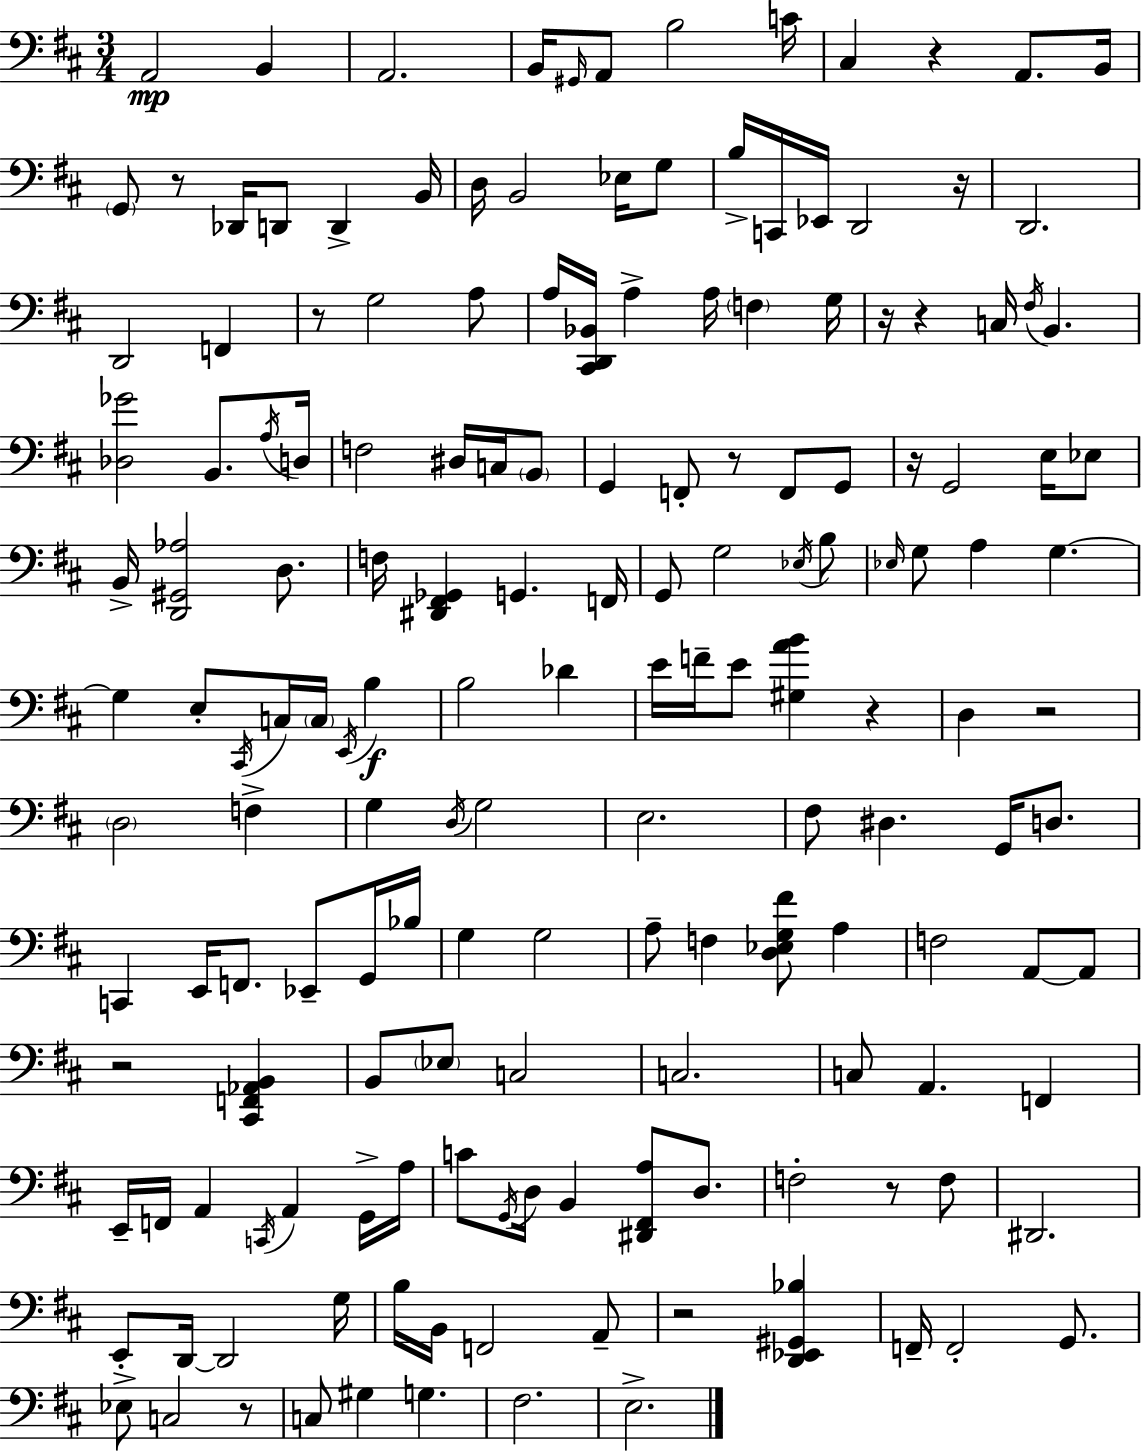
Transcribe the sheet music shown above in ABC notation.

X:1
T:
M:3/4
L:1/8
K:D clef=bass
!mp!A,,4 B,,2 | A,,6 | B,,/2 {^G,,/2} A,, B,4 =C/2 | C,2 z2 A,,3/2 B,,/2 |
G,, z _D,,/2 =D,, !accent!=D,,2 B,,/2 | D,/2 B,,4 _E,/2 G, | !accent!B,/2 =C,,/2 _E,,/2 D,,4 z/2 | D,,6 |
D,,4 =F,,2 | z G,4 A, | A,/2 [C,,D,,_B,,]/2 !accent!A,2 A,/2 =F,2 G,/2 | z/2 z2 =C,/2 {/F,/2} B,,3 |
[_D,_G]4 B,,3/2 {/A,/2} =D,/2 | =F,4 ^D,/2 =C,/2 B,, | G,,2 .=F,, z =F,, G,, | z/2 G,,4 E,/2 _E, |
!accent!B,,/2 [D,,^G,,_A,]4 D,3/2 | =F,/2 [^D,,^F,,_G,,]2 =G,,3 =F,,/2 | G,, G,4 {/_E,/2} B, | {_E,/2} G, A,2 G,3- |
G,2 .E, {/C,,/2} =C,/2 =C,/2 {/E,,/2} !f!B,2 | B,4 _D2 | E/2 !tenuto!=F/2 E [^G,AB]2 z2 | D,2 z4 |
D,4 !accent!=F,2 | G,2 {/D,/2} G,4 | E,6 | F, ^D,3 G,,/2 =D,3/2 |
=C,,2 E,,/2 =F,,3/2 !tenuto!_E,, G,,/2 _B,/2 | G,2 G,4 | !tenuto!A, =F,2 [D,_E,G,^F] A,2 | =F,4 A,,- A,, |
z4 [C,,=F,,_A,,B,,]2 | B,, _E, =C,4 | =C,6 | =C, A,,3 =F,,2 |
!tenuto!E,,/2 =F,,/2 A,,2 {/=C,,/2} A,,2 !accent!G,,/2 A,/2 | =C {/G,,/2} D,/2 B,,2 [^D,,F,,A,] =D,3/2 | .=F,4 z =F, | ^D,,6 |
.E,, D,,/2- D,,4 G,/2 | B,/2 B,,/2 =F,,4 !tenuto!A,, | z4 [D,,_E,,^G,,_B,]2 | !tenuto!=F,,/2 .=F,,4 G,,3/2 |
!accent!_E, =C,4 z | =C, ^G,2 =G,3 | F,6 | !accent!E,6 |]